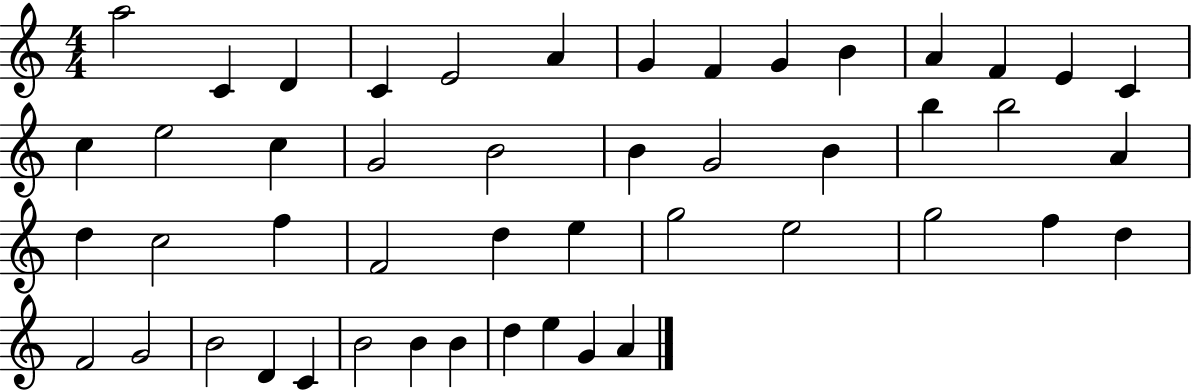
A5/h C4/q D4/q C4/q E4/h A4/q G4/q F4/q G4/q B4/q A4/q F4/q E4/q C4/q C5/q E5/h C5/q G4/h B4/h B4/q G4/h B4/q B5/q B5/h A4/q D5/q C5/h F5/q F4/h D5/q E5/q G5/h E5/h G5/h F5/q D5/q F4/h G4/h B4/h D4/q C4/q B4/h B4/q B4/q D5/q E5/q G4/q A4/q